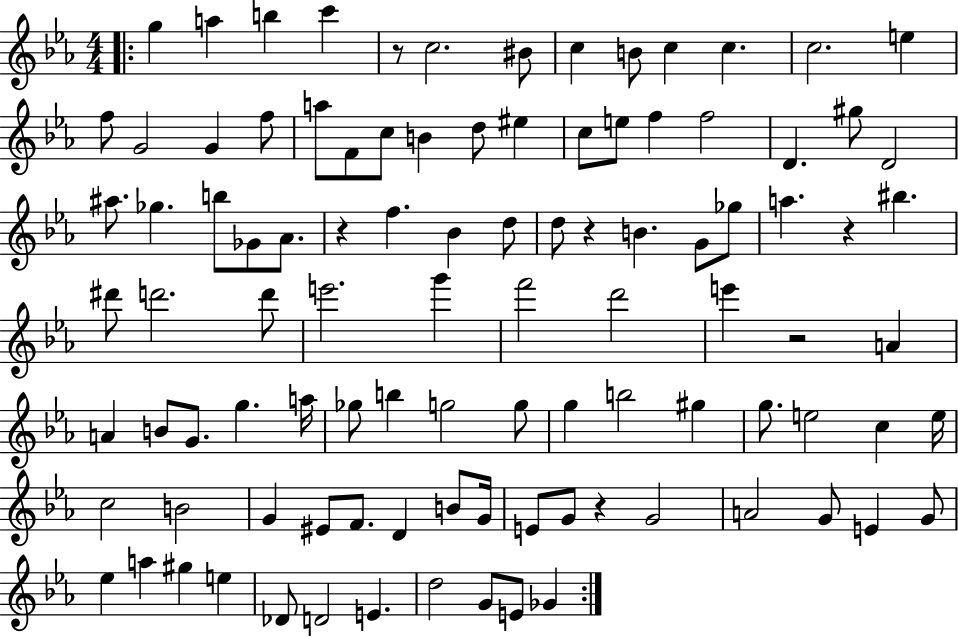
G5/q A5/q B5/q C6/q R/e C5/h. B#4/e C5/q B4/e C5/q C5/q. C5/h. E5/q F5/e G4/h G4/q F5/e A5/e F4/e C5/e B4/q D5/e E#5/q C5/e E5/e F5/q F5/h D4/q. G#5/e D4/h A#5/e. Gb5/q. B5/e Gb4/e Ab4/e. R/q F5/q. Bb4/q D5/e D5/e R/q B4/q. G4/e Gb5/e A5/q. R/q B#5/q. D#6/e D6/h. D6/e E6/h. G6/q F6/h D6/h E6/q R/h A4/q A4/q B4/e G4/e. G5/q. A5/s Gb5/e B5/q G5/h G5/e G5/q B5/h G#5/q G5/e. E5/h C5/q E5/s C5/h B4/h G4/q E#4/e F4/e. D4/q B4/e G4/s E4/e G4/e R/q G4/h A4/h G4/e E4/q G4/e Eb5/q A5/q G#5/q E5/q Db4/e D4/h E4/q. D5/h G4/e E4/e Gb4/q